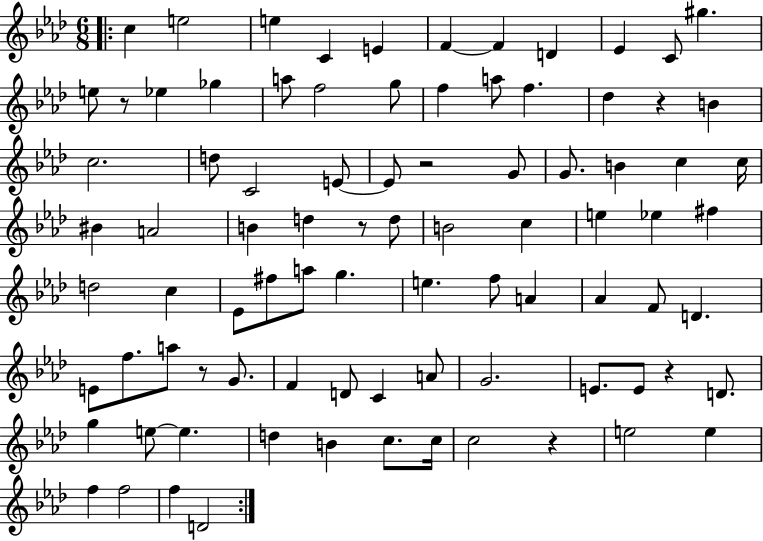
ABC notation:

X:1
T:
M:6/8
L:1/8
K:Ab
|: c2 =e4 | =e2 C2 =E2 | F2- F2 =D2 | E2 C ^g3 |
=e z _e2 _g2 | =a f4 g | f2 =a f3 | d2 z2 =B2 |
c6 | =d C4 =E- | =E z4 G | G3/2 =B2 c2 c/2 |
^B2 =A4 | =B2 =d2 z =d | =B4 c2 | =e2 _e2 ^f2 |
=d4 c2 | E ^f =a g3 | =e3 f =A2 | A2 F =D3 |
=E f3/2 =a z G3/2 | F2 =D C2 =A | G6 | =E3/2 =E z2 =D3/2 |
g2 =e- =e3 | =d2 =B2 c3/2 c/2 | c4 z2 | =e4 =e2 |
f2 f4 | f2 =D4 :|